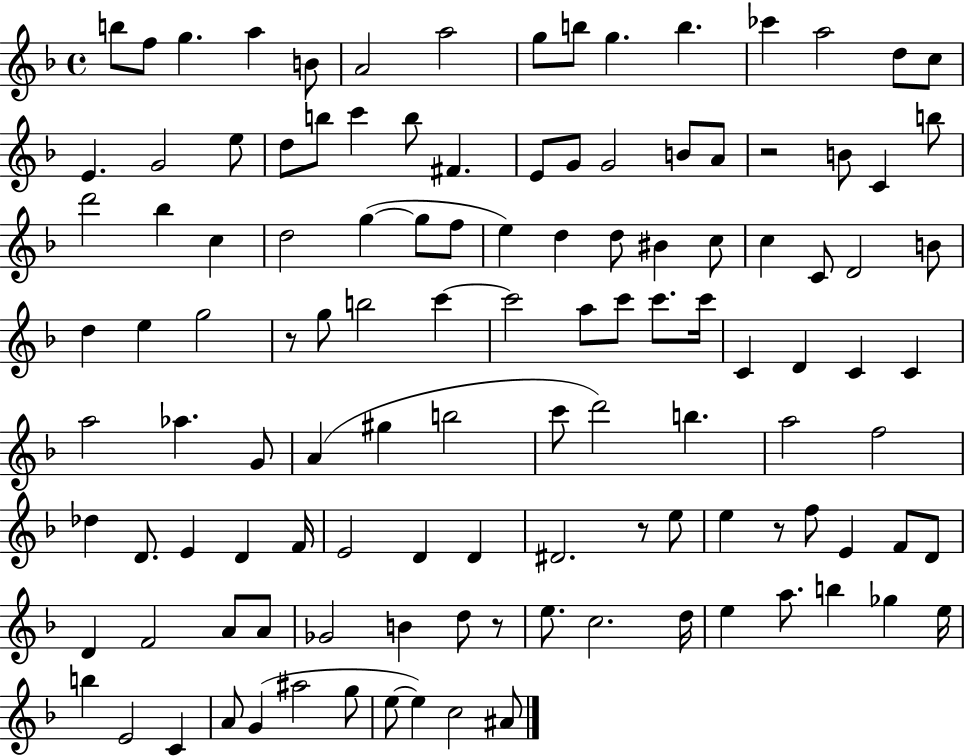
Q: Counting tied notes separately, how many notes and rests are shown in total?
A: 119